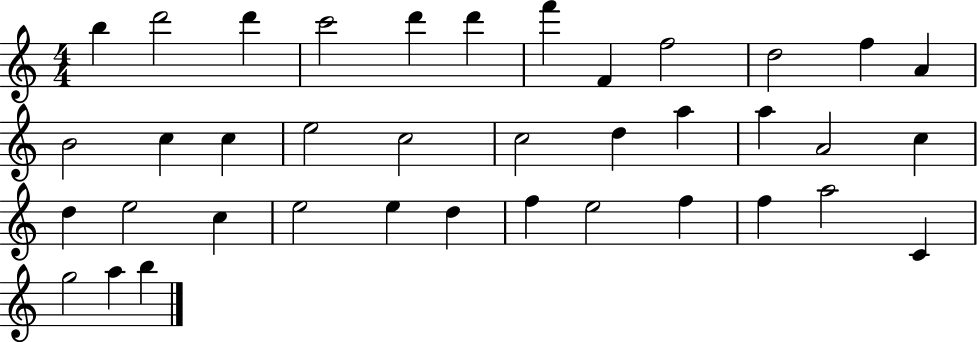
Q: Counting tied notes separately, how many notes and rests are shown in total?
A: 38